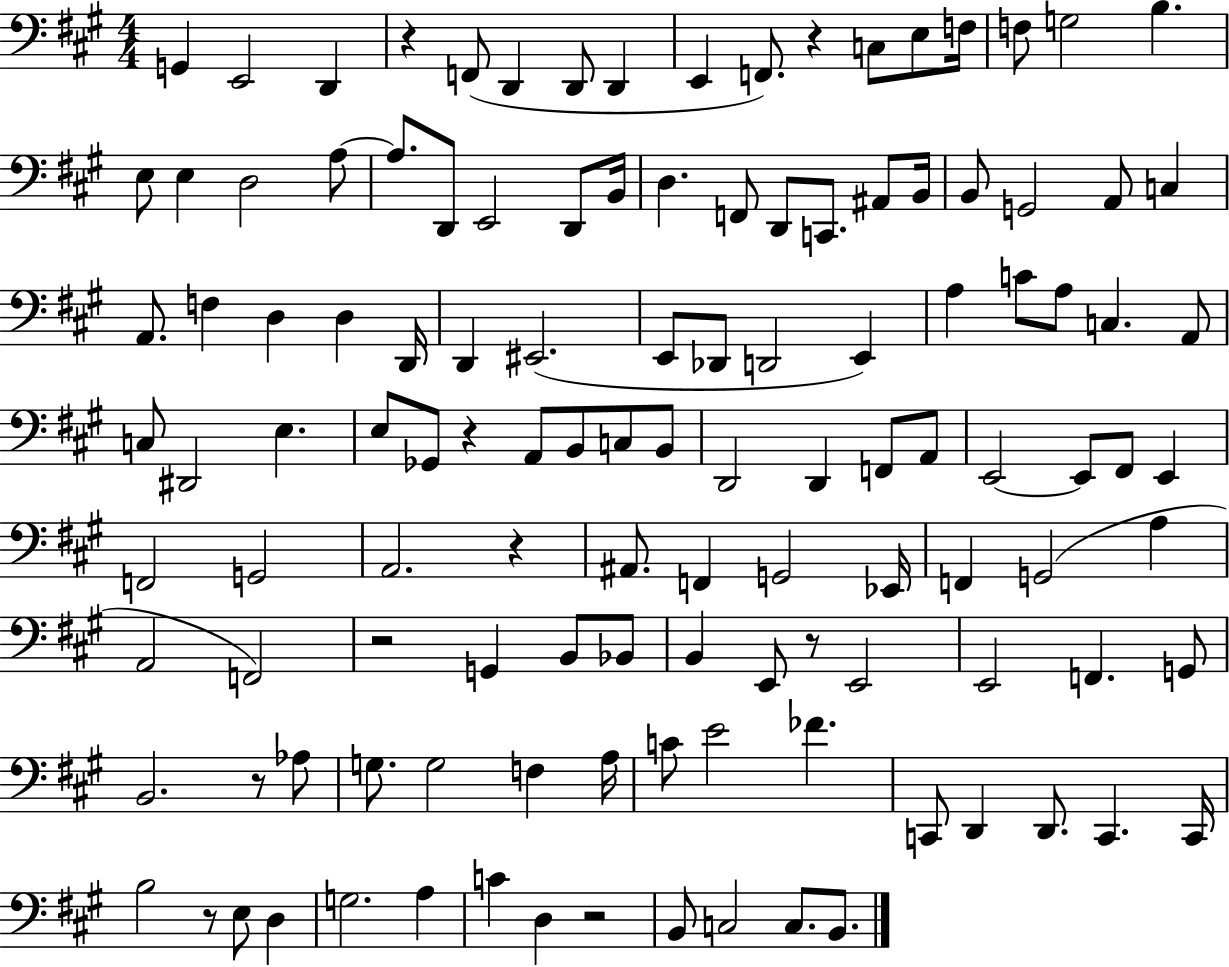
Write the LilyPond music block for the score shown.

{
  \clef bass
  \numericTimeSignature
  \time 4/4
  \key a \major
  g,4 e,2 d,4 | r4 f,8( d,4 d,8 d,4 | e,4 f,8.) r4 c8 e8 f16 | f8 g2 b4. | \break e8 e4 d2 a8~ | a8. d,8 e,2 d,8 b,16 | d4. f,8 d,8 c,8. ais,8 b,16 | b,8 g,2 a,8 c4 | \break a,8. f4 d4 d4 d,16 | d,4 eis,2.( | e,8 des,8 d,2 e,4) | a4 c'8 a8 c4. a,8 | \break c8 dis,2 e4. | e8 ges,8 r4 a,8 b,8 c8 b,8 | d,2 d,4 f,8 a,8 | e,2~ e,8 fis,8 e,4 | \break f,2 g,2 | a,2. r4 | ais,8. f,4 g,2 ees,16 | f,4 g,2( a4 | \break a,2 f,2) | r2 g,4 b,8 bes,8 | b,4 e,8 r8 e,2 | e,2 f,4. g,8 | \break b,2. r8 aes8 | g8. g2 f4 a16 | c'8 e'2 fes'4. | c,8 d,4 d,8. c,4. c,16 | \break b2 r8 e8 d4 | g2. a4 | c'4 d4 r2 | b,8 c2 c8. b,8. | \break \bar "|."
}